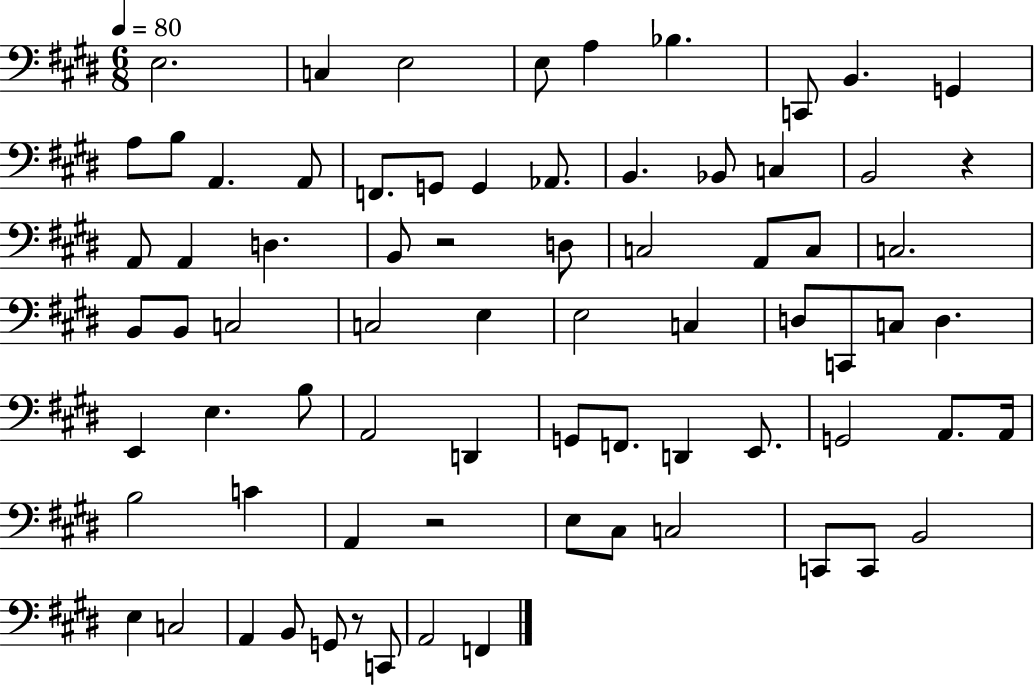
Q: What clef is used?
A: bass